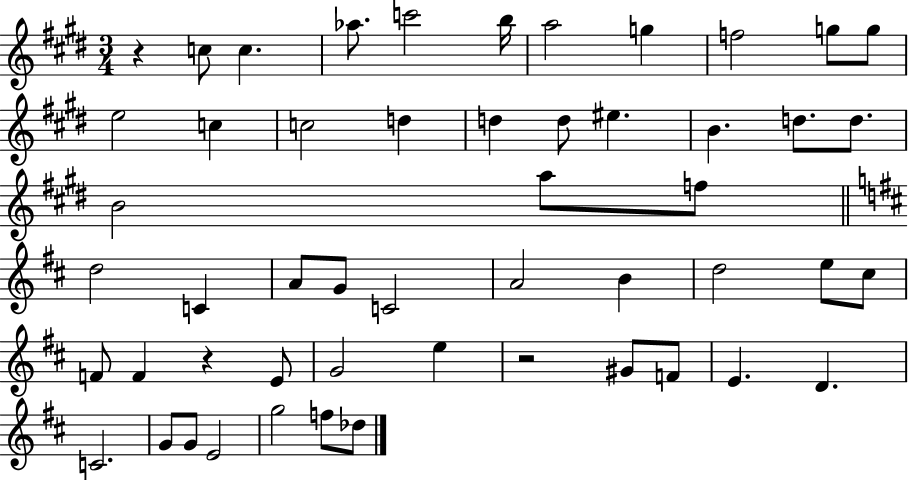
{
  \clef treble
  \numericTimeSignature
  \time 3/4
  \key e \major
  r4 c''8 c''4. | aes''8. c'''2 b''16 | a''2 g''4 | f''2 g''8 g''8 | \break e''2 c''4 | c''2 d''4 | d''4 d''8 eis''4. | b'4. d''8. d''8. | \break b'2 a''8 f''8 | \bar "||" \break \key d \major d''2 c'4 | a'8 g'8 c'2 | a'2 b'4 | d''2 e''8 cis''8 | \break f'8 f'4 r4 e'8 | g'2 e''4 | r2 gis'8 f'8 | e'4. d'4. | \break c'2. | g'8 g'8 e'2 | g''2 f''8 des''8 | \bar "|."
}